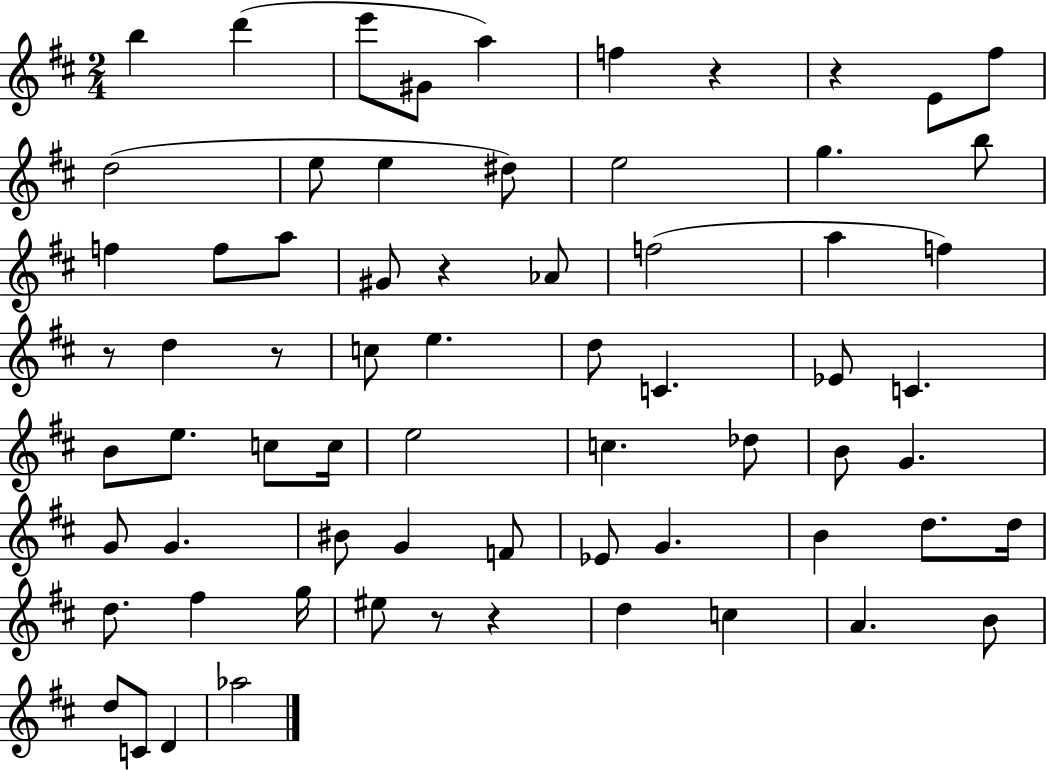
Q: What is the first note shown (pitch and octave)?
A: B5